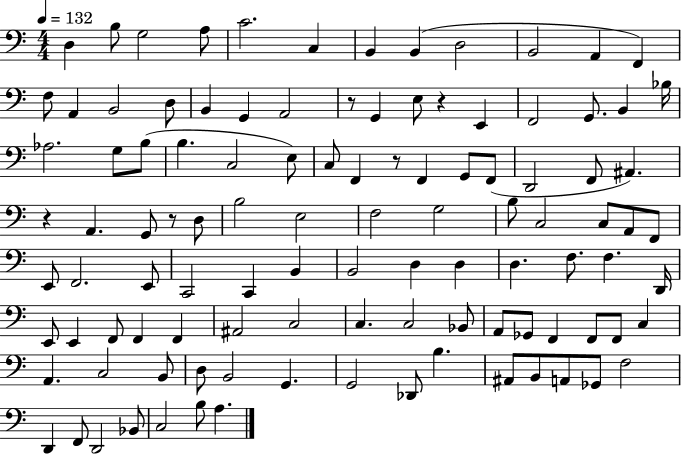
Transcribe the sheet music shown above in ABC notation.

X:1
T:
M:4/4
L:1/8
Q:1/4=132
K:C clef=bass
D,2 B, G,4 A, | C6 C,2 | B,,2 (B,,2 D,4 | B,,4 A,,2 F,,2) |
F, A,,2 B,,4 D, | B,,2 G,,2 A,,4 | z G,,2 E, z2 E,,2 | F,,4 G,,3/2 B,,2 _B,/2 |
_A,6 G, (B, | B,3 C,4 E,) | C, F,,2 z F,,2 G,, (F,, | D,,4 F,, ^A,,3) |
z2 A,,3 G,, z D, | B,4 E,4 | F,4 G,4 | B, C,4 C, A,, F,, |
E,, F,,6 E,, | C,,4 C,,2 B,,2 | B,,4 D,2 D,2 | D,3 F,3/2 F,3 D,,/2 |
E,, E,,2 F,, F,,2 F,,2 | ^A,,4 C,4 | C,3 C,4 _B,, | A,, _G,, F,,2 F,, F,, C,2 |
A,,3 C,4 B,, | D, B,,4 G,,3 | G,,4 _D,, B,3 | ^A,, B,, =A,, _G,, F,4 |
D,,2 F,, D,,4 _B,, | C,4 B, A,3 |]